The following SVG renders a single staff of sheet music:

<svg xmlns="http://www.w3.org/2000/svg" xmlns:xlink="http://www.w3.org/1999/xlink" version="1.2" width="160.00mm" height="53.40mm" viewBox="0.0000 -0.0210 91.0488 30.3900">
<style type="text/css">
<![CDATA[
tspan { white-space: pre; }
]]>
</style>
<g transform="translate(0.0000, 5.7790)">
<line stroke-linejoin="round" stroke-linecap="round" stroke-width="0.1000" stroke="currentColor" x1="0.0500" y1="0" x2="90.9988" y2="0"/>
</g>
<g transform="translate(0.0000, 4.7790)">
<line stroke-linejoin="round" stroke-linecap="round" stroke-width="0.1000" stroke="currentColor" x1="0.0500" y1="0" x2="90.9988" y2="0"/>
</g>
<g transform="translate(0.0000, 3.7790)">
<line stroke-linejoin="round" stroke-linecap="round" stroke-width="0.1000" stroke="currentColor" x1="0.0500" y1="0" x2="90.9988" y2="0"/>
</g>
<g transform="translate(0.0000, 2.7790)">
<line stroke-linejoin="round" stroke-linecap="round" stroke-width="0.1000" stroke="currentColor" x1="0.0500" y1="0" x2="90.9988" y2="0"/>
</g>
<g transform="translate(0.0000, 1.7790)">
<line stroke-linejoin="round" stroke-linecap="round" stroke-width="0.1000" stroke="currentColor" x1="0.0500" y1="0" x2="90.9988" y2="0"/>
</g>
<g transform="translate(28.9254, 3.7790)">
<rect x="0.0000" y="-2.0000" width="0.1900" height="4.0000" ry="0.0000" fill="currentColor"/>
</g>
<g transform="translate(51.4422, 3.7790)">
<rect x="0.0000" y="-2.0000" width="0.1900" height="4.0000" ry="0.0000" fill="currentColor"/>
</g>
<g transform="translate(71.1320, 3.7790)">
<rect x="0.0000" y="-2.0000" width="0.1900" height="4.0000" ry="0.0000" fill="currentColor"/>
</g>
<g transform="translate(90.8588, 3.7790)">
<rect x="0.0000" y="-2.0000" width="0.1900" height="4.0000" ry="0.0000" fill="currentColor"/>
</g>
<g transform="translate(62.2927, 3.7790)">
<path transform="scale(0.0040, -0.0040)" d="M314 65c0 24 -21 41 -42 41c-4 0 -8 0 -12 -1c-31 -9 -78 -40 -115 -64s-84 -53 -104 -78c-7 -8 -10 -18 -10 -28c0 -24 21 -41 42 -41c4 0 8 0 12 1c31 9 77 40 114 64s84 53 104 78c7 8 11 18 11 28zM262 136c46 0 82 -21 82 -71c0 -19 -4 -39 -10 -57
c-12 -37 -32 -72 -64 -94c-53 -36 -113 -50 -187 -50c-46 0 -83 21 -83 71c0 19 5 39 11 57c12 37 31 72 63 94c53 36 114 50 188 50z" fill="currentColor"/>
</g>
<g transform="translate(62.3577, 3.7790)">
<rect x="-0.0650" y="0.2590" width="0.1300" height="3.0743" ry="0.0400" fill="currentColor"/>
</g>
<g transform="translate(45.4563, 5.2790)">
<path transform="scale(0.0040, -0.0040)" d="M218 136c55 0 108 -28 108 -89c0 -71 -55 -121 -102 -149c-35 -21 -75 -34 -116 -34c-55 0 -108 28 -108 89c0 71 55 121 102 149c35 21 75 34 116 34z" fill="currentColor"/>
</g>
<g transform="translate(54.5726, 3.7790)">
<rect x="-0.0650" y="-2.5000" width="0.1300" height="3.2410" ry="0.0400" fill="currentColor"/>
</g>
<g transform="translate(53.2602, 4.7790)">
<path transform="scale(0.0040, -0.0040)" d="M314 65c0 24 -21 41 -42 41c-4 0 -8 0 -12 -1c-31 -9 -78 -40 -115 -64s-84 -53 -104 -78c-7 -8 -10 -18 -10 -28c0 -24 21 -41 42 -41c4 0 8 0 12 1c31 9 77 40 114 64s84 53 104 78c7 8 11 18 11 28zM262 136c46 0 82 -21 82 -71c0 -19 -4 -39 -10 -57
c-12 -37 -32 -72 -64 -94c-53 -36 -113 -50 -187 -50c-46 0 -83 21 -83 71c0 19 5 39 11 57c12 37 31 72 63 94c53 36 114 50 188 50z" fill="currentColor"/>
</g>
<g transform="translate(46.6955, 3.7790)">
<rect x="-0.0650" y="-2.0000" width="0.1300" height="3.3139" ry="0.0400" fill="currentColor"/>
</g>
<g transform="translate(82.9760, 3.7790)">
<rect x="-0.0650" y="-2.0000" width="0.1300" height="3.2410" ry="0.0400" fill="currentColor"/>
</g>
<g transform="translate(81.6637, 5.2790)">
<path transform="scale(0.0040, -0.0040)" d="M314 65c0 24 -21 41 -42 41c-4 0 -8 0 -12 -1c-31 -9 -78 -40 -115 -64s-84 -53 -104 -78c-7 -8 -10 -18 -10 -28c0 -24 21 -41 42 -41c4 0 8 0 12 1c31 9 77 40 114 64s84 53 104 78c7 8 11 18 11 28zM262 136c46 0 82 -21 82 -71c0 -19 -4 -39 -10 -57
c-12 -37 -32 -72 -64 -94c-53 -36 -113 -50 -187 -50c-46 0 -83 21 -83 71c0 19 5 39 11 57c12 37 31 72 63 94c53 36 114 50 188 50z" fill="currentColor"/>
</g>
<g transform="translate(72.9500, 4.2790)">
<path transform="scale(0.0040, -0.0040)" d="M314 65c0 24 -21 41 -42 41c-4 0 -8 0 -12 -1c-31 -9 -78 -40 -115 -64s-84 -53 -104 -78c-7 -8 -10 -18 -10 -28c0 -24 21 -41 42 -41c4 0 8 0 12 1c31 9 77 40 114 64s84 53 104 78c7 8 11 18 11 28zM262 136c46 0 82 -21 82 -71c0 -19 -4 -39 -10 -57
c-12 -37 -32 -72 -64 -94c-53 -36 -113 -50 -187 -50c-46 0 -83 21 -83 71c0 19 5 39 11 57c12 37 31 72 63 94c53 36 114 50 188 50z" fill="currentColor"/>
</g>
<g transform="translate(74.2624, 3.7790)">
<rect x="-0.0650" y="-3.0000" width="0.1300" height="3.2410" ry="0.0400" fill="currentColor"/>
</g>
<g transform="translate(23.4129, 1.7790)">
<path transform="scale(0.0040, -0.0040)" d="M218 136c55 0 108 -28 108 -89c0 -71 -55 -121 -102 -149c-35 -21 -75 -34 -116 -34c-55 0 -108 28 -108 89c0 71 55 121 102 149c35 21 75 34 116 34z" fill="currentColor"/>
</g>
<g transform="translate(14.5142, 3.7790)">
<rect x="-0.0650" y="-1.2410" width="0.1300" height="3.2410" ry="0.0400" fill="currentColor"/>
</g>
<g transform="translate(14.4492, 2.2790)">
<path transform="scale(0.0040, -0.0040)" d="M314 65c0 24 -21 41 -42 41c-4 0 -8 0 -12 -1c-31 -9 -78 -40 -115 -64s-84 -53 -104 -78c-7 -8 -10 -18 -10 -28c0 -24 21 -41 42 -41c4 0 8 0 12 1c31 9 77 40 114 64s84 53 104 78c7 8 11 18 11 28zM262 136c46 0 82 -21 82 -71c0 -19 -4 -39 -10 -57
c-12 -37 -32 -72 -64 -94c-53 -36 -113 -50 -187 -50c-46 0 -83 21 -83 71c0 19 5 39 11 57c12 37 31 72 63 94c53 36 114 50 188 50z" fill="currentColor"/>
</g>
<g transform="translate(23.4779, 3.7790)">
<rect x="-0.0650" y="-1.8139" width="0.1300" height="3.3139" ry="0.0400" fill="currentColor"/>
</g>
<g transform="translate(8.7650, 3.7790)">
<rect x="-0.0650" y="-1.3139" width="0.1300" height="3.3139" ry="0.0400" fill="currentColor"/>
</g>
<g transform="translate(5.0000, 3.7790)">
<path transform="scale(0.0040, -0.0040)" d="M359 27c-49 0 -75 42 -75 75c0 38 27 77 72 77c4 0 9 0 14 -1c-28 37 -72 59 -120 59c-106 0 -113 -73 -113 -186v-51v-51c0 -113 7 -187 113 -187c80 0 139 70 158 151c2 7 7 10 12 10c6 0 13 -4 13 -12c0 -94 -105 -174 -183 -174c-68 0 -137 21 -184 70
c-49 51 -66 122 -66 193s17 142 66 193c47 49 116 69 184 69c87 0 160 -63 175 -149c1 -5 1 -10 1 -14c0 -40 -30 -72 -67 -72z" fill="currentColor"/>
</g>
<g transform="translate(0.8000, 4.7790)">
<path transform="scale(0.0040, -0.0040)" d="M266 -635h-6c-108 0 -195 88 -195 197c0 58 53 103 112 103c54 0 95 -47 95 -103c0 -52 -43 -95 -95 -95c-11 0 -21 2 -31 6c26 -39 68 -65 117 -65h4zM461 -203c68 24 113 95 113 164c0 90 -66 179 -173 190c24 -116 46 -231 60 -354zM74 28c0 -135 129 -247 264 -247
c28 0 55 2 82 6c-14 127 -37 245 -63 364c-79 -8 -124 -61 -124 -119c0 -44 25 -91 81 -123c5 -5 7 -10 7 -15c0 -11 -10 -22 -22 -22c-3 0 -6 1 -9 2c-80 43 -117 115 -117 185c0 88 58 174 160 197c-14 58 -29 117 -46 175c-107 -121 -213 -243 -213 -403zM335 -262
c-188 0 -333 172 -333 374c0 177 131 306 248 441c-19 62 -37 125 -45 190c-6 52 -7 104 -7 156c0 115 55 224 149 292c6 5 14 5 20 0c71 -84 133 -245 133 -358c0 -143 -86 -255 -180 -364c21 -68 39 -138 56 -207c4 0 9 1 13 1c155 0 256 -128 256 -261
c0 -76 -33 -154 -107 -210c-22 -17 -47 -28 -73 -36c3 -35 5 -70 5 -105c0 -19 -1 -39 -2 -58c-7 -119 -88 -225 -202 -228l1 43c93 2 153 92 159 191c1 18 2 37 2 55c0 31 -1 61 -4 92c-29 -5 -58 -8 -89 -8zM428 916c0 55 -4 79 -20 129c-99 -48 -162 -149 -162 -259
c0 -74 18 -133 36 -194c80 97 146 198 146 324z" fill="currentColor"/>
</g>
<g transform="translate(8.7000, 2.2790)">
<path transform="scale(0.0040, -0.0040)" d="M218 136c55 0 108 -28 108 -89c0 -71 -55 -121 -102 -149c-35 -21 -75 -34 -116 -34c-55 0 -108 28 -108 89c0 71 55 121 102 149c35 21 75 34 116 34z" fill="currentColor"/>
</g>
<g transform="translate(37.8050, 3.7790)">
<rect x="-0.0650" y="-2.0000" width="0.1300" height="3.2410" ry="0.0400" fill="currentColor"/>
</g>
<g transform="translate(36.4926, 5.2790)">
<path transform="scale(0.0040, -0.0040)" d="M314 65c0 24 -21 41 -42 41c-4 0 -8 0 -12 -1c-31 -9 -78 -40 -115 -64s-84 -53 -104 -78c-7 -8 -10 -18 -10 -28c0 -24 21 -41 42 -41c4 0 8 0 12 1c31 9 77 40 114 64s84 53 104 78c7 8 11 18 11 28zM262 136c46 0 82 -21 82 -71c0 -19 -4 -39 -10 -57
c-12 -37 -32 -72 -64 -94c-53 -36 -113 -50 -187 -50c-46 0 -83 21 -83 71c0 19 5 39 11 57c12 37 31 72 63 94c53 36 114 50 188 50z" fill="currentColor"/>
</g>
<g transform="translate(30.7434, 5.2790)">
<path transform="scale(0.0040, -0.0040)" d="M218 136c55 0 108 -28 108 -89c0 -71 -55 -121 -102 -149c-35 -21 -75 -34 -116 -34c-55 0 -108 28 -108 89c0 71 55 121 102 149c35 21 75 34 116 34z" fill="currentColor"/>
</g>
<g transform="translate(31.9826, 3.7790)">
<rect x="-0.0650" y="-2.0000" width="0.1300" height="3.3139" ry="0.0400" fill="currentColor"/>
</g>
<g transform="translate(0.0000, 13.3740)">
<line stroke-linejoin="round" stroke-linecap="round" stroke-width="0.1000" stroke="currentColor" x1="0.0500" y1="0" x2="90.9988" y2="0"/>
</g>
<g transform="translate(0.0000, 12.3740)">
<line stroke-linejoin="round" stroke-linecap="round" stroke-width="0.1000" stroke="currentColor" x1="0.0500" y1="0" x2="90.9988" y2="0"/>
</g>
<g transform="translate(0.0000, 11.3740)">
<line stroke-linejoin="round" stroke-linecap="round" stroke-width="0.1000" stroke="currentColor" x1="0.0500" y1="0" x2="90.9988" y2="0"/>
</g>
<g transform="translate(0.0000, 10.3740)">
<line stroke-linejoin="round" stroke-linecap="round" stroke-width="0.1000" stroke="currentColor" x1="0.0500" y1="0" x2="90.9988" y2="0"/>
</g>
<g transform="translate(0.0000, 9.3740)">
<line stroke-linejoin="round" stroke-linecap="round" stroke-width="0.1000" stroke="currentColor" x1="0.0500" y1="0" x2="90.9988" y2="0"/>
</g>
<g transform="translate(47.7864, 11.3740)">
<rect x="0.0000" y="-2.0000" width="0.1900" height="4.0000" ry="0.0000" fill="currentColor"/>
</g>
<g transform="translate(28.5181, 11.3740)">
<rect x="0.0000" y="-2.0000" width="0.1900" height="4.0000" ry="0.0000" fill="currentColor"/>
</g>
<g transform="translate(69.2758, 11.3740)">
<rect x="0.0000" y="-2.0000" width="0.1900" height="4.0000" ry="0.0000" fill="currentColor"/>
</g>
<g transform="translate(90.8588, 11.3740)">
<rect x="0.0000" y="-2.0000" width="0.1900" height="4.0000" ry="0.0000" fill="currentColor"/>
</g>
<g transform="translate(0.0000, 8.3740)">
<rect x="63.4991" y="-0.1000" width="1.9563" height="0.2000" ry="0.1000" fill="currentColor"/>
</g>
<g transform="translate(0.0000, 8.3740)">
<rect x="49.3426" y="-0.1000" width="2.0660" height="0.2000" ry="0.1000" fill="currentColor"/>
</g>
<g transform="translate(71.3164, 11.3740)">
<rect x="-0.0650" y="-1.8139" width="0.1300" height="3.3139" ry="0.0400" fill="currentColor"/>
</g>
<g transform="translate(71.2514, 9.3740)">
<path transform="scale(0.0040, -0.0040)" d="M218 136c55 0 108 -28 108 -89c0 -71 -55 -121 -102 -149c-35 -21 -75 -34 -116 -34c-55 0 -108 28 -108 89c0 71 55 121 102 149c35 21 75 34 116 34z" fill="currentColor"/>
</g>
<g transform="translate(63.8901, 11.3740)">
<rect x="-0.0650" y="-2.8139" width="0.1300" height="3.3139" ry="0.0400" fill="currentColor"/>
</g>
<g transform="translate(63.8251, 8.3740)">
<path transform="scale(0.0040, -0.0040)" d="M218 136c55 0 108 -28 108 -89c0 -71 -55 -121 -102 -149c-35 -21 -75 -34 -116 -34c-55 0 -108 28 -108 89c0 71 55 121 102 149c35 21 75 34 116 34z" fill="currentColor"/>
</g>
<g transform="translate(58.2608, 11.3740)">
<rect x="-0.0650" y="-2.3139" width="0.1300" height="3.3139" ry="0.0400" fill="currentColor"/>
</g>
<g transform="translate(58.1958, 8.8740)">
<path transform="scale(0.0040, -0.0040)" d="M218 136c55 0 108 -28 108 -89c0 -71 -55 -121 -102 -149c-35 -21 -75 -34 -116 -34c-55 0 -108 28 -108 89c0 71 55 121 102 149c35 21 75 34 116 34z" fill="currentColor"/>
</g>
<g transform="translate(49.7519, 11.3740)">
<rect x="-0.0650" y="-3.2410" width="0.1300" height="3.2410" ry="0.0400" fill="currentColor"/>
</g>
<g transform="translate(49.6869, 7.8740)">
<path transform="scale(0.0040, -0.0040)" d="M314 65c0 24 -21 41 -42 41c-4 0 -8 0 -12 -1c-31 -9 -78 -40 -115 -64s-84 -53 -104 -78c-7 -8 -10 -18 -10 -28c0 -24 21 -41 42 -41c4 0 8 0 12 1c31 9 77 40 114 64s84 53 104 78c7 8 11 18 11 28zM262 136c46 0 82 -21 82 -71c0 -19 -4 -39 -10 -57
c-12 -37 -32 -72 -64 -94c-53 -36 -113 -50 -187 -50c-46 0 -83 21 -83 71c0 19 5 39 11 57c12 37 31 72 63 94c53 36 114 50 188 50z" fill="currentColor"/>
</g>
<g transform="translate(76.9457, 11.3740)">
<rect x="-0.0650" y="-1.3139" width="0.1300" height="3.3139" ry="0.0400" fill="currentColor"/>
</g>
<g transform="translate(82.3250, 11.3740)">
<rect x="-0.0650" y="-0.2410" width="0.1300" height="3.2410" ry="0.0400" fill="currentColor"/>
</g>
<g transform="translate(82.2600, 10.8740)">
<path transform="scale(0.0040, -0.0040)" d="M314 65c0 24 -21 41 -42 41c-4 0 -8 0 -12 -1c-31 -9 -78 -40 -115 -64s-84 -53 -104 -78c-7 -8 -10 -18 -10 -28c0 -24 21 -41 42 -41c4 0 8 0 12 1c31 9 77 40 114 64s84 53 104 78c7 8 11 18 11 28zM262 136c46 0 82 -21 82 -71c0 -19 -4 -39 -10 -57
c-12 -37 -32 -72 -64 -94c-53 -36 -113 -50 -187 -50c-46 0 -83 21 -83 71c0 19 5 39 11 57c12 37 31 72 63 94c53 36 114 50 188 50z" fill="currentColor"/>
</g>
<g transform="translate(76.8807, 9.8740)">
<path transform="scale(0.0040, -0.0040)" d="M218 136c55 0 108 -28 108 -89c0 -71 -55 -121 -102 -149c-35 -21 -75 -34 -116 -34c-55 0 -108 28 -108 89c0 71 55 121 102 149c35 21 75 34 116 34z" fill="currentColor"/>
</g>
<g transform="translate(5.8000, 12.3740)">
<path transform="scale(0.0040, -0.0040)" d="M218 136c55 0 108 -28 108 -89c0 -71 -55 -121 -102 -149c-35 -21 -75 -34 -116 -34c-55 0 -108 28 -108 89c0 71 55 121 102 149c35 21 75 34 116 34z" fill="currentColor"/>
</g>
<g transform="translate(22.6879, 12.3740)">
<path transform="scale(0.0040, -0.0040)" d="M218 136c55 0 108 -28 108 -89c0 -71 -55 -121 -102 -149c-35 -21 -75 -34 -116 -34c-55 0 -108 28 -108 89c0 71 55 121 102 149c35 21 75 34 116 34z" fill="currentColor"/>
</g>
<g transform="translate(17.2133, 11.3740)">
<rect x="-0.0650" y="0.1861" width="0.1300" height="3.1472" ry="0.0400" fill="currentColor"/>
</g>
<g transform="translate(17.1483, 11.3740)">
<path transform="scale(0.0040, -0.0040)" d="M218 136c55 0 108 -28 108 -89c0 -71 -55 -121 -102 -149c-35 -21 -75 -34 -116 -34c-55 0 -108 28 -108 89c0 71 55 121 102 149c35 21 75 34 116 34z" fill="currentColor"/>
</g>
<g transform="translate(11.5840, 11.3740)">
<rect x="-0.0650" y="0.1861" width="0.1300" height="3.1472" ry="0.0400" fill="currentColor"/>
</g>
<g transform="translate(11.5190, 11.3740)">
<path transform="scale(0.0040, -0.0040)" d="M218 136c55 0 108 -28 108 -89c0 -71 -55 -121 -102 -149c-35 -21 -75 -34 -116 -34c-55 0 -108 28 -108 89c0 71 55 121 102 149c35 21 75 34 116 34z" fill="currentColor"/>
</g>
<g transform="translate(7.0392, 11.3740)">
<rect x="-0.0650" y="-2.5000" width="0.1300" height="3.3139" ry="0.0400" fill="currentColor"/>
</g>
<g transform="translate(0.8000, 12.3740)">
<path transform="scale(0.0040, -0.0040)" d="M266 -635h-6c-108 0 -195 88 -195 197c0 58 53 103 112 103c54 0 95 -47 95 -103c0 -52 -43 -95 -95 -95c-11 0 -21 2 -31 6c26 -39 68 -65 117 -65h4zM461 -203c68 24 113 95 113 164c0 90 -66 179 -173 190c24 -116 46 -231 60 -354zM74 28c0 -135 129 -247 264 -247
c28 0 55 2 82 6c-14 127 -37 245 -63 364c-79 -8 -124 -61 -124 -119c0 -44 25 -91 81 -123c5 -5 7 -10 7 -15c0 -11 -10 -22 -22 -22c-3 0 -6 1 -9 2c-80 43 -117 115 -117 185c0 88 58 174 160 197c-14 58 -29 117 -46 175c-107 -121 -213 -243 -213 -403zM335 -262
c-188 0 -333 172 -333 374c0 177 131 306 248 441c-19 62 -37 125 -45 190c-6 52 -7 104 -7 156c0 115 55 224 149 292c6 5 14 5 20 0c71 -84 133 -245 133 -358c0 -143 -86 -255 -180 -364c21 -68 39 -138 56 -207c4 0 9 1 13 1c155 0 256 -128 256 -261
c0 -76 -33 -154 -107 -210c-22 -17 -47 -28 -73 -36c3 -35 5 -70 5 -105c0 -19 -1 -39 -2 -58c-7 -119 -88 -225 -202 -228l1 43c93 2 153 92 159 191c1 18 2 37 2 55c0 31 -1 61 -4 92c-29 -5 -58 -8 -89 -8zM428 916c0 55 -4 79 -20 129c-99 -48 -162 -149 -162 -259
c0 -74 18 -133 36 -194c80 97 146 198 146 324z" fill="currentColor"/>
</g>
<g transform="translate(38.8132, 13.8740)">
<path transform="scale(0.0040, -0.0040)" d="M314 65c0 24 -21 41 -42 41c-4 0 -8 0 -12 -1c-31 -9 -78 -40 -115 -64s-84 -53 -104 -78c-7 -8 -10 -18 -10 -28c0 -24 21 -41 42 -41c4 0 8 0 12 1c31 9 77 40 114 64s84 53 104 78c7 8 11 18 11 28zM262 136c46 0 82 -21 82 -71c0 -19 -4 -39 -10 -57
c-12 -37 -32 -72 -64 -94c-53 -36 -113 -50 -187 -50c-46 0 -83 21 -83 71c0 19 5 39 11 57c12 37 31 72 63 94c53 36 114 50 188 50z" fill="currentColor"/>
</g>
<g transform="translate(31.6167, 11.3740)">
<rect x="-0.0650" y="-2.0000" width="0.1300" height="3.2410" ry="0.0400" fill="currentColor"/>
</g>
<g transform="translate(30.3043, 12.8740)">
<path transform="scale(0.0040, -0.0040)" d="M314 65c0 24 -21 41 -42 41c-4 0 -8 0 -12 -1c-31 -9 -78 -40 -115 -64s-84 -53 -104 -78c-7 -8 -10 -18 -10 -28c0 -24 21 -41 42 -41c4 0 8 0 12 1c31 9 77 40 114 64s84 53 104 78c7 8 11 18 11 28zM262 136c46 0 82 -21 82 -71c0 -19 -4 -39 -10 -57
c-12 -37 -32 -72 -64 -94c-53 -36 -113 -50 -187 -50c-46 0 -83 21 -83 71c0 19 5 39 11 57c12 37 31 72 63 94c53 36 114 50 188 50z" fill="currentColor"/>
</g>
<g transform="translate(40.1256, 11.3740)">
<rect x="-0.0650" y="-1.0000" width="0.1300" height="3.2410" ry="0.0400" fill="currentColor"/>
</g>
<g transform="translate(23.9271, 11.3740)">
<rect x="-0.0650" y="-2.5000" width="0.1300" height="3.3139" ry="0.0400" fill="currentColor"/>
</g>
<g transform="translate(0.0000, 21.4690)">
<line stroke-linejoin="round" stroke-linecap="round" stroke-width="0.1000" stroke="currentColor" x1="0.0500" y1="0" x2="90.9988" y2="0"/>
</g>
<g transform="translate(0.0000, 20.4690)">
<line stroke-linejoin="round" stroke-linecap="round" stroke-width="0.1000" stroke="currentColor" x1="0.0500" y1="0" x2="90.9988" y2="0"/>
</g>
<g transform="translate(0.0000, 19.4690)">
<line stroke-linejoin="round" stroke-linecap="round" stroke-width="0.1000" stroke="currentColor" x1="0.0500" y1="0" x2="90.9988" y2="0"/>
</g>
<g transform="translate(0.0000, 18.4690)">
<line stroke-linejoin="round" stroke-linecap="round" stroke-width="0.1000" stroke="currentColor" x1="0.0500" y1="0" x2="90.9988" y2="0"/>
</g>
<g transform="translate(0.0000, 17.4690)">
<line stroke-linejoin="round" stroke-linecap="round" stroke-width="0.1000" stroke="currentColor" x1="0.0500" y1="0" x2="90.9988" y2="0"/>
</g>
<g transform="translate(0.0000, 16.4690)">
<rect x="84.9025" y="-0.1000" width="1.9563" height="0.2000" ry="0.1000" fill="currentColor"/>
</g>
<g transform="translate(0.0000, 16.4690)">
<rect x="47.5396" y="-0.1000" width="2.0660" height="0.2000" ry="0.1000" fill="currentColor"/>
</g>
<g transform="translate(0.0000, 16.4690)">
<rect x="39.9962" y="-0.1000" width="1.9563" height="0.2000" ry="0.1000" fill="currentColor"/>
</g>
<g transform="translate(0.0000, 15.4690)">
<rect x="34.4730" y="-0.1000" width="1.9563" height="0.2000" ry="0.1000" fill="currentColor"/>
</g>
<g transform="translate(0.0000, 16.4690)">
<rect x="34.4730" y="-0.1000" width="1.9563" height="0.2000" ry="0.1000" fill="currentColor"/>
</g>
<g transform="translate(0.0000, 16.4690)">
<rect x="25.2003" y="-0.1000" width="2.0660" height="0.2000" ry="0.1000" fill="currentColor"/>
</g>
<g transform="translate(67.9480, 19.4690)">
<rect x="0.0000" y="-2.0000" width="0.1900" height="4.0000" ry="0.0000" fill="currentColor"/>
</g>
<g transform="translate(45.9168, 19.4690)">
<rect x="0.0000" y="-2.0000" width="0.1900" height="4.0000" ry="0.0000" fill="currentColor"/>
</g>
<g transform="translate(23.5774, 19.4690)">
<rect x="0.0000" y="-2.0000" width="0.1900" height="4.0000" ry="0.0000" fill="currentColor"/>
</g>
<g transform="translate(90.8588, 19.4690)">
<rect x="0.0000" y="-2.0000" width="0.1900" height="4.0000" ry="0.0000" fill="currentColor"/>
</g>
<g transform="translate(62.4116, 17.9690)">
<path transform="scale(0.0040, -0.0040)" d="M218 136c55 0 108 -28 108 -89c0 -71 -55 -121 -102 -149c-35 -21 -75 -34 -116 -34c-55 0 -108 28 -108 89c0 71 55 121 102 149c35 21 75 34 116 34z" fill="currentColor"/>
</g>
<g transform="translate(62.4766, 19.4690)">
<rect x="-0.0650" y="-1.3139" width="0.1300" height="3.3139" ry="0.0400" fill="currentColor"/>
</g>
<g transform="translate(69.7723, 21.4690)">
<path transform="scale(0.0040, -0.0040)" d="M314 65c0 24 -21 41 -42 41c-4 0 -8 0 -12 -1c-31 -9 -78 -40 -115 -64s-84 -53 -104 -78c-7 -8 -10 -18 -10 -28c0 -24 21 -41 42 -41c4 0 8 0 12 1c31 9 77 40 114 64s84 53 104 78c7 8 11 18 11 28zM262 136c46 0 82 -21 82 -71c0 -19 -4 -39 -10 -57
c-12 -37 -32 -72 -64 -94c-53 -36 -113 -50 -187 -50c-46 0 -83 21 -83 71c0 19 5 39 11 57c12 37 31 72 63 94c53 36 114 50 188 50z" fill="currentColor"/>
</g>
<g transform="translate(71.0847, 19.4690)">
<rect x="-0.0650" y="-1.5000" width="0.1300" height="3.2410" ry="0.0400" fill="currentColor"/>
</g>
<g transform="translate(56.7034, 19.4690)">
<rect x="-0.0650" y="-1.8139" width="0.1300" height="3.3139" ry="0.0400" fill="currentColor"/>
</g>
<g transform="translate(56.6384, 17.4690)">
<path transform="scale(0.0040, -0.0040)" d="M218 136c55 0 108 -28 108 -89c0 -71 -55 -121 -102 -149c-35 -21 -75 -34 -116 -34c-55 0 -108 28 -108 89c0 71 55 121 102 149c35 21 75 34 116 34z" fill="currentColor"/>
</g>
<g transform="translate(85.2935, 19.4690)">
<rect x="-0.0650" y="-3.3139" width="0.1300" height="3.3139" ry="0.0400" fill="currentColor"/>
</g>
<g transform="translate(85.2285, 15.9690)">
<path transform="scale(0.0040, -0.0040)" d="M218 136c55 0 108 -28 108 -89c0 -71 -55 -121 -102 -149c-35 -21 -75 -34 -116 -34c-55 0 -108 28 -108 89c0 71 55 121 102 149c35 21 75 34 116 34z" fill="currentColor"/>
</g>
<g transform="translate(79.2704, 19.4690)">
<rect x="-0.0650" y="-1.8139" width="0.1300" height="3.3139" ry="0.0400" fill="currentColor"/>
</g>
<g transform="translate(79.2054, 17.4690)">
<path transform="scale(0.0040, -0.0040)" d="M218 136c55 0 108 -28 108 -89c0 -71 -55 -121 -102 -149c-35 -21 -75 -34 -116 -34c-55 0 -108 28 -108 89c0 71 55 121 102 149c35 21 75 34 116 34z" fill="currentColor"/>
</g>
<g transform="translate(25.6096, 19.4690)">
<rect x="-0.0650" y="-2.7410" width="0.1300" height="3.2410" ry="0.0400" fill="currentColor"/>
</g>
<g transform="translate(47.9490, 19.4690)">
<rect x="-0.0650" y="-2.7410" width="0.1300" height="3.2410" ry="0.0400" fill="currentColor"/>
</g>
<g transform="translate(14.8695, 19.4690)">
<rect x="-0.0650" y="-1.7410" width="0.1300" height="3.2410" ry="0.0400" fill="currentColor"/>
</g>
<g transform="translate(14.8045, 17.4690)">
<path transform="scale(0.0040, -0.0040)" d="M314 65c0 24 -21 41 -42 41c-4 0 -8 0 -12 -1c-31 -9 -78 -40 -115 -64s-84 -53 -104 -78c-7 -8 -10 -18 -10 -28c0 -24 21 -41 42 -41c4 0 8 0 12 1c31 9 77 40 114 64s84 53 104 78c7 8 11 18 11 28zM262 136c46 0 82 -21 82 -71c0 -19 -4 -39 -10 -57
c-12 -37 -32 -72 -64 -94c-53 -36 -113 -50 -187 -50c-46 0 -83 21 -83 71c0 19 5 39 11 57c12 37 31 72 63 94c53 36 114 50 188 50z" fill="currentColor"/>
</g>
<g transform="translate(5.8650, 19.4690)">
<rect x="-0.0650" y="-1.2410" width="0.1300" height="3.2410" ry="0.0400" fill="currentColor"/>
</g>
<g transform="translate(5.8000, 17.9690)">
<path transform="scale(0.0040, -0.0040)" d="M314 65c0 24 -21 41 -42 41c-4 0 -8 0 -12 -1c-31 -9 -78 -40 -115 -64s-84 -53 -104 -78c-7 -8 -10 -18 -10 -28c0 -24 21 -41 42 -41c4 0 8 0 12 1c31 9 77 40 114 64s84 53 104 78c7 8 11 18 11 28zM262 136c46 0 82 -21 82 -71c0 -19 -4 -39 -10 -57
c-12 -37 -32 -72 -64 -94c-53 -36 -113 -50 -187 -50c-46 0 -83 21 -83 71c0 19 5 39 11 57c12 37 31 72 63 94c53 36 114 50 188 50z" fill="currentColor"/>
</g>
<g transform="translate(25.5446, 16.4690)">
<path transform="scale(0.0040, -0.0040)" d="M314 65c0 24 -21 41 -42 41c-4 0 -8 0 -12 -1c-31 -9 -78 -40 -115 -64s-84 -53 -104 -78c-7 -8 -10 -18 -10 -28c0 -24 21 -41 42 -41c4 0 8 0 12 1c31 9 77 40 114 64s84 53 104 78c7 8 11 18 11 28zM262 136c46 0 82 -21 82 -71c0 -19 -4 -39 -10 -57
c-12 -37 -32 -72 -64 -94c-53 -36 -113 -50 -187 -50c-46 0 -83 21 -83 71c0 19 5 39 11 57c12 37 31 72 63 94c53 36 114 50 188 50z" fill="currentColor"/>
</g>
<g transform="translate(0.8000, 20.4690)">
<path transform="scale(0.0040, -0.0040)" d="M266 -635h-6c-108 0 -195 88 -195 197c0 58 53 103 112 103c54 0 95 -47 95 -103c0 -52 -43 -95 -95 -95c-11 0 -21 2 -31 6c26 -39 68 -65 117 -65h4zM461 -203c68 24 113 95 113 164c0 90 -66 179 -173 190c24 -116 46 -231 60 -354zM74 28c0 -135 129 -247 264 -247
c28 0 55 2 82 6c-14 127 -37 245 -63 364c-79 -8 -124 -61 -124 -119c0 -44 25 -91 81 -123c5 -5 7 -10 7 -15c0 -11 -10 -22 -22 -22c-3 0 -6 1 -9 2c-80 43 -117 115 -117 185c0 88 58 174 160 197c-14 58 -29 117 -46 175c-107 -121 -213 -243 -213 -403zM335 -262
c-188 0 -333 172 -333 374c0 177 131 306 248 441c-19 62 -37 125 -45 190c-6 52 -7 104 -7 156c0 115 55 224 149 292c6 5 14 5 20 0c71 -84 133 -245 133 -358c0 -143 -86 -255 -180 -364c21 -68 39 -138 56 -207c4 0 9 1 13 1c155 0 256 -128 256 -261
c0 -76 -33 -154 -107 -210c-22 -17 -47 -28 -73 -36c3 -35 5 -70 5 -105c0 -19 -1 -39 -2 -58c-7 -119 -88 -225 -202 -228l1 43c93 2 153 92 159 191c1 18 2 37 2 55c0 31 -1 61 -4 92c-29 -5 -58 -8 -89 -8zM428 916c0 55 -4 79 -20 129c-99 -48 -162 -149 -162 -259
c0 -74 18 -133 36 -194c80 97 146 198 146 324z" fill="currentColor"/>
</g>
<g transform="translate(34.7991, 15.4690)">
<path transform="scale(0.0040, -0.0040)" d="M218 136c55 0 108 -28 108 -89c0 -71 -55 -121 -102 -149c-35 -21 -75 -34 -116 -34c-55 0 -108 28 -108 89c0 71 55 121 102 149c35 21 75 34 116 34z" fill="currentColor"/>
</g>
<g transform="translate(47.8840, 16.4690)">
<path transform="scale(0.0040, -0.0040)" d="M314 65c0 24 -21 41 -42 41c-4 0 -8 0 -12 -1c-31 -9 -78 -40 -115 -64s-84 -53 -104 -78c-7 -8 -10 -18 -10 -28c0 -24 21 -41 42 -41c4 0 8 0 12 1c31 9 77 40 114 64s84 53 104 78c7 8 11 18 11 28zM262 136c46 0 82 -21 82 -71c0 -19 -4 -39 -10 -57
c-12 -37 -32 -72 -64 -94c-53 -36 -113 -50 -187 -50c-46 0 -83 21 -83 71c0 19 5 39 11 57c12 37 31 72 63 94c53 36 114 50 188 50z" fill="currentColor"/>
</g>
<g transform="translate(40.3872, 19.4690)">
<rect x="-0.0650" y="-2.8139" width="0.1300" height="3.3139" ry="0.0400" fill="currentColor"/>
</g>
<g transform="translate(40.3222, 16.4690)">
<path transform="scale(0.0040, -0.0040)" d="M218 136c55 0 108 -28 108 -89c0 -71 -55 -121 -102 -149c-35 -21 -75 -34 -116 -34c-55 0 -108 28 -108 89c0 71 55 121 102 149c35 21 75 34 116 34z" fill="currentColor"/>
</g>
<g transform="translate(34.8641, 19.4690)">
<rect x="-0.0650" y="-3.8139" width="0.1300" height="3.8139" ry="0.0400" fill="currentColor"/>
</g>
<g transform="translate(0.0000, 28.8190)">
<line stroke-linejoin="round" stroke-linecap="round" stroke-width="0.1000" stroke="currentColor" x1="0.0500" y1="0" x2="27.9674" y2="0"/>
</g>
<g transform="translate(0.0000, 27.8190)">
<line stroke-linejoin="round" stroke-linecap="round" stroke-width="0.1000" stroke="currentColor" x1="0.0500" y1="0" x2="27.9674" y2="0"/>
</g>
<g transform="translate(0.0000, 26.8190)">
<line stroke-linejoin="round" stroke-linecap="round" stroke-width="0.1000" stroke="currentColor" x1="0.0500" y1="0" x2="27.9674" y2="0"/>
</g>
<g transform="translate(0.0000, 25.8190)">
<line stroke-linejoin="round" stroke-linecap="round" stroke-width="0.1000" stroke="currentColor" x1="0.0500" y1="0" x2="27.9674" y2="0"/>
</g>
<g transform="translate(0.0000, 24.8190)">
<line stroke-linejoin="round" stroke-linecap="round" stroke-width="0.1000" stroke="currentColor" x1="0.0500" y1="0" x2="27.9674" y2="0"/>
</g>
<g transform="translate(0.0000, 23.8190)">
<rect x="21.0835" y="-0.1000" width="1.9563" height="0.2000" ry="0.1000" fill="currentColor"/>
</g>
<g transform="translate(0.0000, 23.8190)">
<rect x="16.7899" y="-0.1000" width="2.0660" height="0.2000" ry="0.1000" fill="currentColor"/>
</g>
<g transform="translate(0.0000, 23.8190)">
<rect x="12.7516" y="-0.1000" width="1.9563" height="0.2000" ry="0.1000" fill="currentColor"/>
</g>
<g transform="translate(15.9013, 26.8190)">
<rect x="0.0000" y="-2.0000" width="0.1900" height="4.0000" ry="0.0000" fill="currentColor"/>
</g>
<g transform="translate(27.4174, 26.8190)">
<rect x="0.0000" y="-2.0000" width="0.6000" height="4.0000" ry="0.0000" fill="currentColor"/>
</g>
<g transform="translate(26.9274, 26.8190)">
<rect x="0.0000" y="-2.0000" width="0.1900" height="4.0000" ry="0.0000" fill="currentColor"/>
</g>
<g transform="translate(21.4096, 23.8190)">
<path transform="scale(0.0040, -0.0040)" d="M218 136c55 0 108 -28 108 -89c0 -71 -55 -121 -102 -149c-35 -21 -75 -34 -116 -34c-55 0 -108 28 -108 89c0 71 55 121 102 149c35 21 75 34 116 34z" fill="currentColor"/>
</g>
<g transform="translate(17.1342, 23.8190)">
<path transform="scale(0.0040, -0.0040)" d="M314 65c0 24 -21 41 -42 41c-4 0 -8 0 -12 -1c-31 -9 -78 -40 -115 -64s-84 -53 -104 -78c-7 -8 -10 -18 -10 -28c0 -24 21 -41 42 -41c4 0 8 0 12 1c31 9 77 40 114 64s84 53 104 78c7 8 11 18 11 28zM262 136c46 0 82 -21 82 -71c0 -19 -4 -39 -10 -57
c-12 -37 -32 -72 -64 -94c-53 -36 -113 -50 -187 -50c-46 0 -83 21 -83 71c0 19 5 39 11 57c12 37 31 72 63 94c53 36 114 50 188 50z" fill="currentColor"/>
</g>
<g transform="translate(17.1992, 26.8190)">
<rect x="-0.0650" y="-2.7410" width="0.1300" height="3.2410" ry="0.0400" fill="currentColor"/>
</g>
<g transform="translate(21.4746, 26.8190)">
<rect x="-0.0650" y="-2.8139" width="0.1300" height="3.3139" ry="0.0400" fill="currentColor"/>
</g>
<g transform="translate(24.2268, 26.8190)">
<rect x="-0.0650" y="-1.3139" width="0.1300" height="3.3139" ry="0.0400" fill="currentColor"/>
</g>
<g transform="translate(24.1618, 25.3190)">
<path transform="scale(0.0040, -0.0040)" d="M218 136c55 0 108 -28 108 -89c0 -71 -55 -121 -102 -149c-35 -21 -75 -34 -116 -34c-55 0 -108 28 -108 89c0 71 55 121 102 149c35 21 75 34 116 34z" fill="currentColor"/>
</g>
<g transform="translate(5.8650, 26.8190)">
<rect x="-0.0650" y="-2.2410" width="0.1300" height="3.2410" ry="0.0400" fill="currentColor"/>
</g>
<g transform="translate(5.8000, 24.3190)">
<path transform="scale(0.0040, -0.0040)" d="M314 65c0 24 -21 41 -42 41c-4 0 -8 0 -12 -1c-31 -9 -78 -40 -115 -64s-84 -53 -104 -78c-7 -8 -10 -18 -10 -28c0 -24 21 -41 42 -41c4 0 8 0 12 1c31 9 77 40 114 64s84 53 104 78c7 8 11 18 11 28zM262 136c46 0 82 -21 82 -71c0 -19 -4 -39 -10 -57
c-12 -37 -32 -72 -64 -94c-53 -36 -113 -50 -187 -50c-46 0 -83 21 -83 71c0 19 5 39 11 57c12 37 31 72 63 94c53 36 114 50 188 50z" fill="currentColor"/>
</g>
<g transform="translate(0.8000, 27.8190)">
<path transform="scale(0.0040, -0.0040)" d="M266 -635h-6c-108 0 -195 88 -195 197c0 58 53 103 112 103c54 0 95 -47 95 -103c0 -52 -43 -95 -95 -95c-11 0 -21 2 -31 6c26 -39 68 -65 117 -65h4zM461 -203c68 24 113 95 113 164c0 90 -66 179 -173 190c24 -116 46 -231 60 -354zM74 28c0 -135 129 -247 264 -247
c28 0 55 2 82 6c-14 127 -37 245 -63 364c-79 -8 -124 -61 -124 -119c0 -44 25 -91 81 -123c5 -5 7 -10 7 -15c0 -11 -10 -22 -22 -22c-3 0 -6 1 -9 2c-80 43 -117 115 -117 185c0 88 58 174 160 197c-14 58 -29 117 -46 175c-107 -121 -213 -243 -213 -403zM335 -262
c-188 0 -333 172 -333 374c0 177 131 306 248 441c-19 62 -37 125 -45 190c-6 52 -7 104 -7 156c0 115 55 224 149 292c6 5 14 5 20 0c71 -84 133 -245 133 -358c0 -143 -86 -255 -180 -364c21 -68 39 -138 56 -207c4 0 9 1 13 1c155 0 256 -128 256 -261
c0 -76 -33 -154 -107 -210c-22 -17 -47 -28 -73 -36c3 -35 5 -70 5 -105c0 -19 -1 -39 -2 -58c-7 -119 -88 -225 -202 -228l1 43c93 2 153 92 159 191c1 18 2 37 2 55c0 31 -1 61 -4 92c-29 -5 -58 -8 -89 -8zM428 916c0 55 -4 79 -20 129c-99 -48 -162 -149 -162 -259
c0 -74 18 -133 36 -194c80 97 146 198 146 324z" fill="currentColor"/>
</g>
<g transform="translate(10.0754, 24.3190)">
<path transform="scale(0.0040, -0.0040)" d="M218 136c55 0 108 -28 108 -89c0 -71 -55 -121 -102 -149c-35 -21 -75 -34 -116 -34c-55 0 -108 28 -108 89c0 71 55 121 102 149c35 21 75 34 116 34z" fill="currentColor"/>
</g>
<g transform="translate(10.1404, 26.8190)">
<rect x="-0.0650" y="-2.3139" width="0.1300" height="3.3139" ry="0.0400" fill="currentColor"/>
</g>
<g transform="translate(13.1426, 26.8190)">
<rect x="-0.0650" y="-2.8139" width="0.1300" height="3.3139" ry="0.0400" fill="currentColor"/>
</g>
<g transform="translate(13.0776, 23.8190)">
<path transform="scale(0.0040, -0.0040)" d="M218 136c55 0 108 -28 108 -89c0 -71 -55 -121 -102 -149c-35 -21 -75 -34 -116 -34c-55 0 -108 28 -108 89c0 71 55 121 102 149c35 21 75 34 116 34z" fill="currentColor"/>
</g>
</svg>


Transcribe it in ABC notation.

X:1
T:
M:C
L:1/8
K:C
e2 e4 f2 | F2 F4 F2 | G4 B4 | A4 F4 |
G2 B2 B2 G2 | F4 D4 | b4 g2 a2 | f2 e2 c4 |
e4 f4 | a4 c'2 a2 | a4 f2 e2 | E4 f2 b2 |
g4 g2 a2 | a4 a2 e2 |]